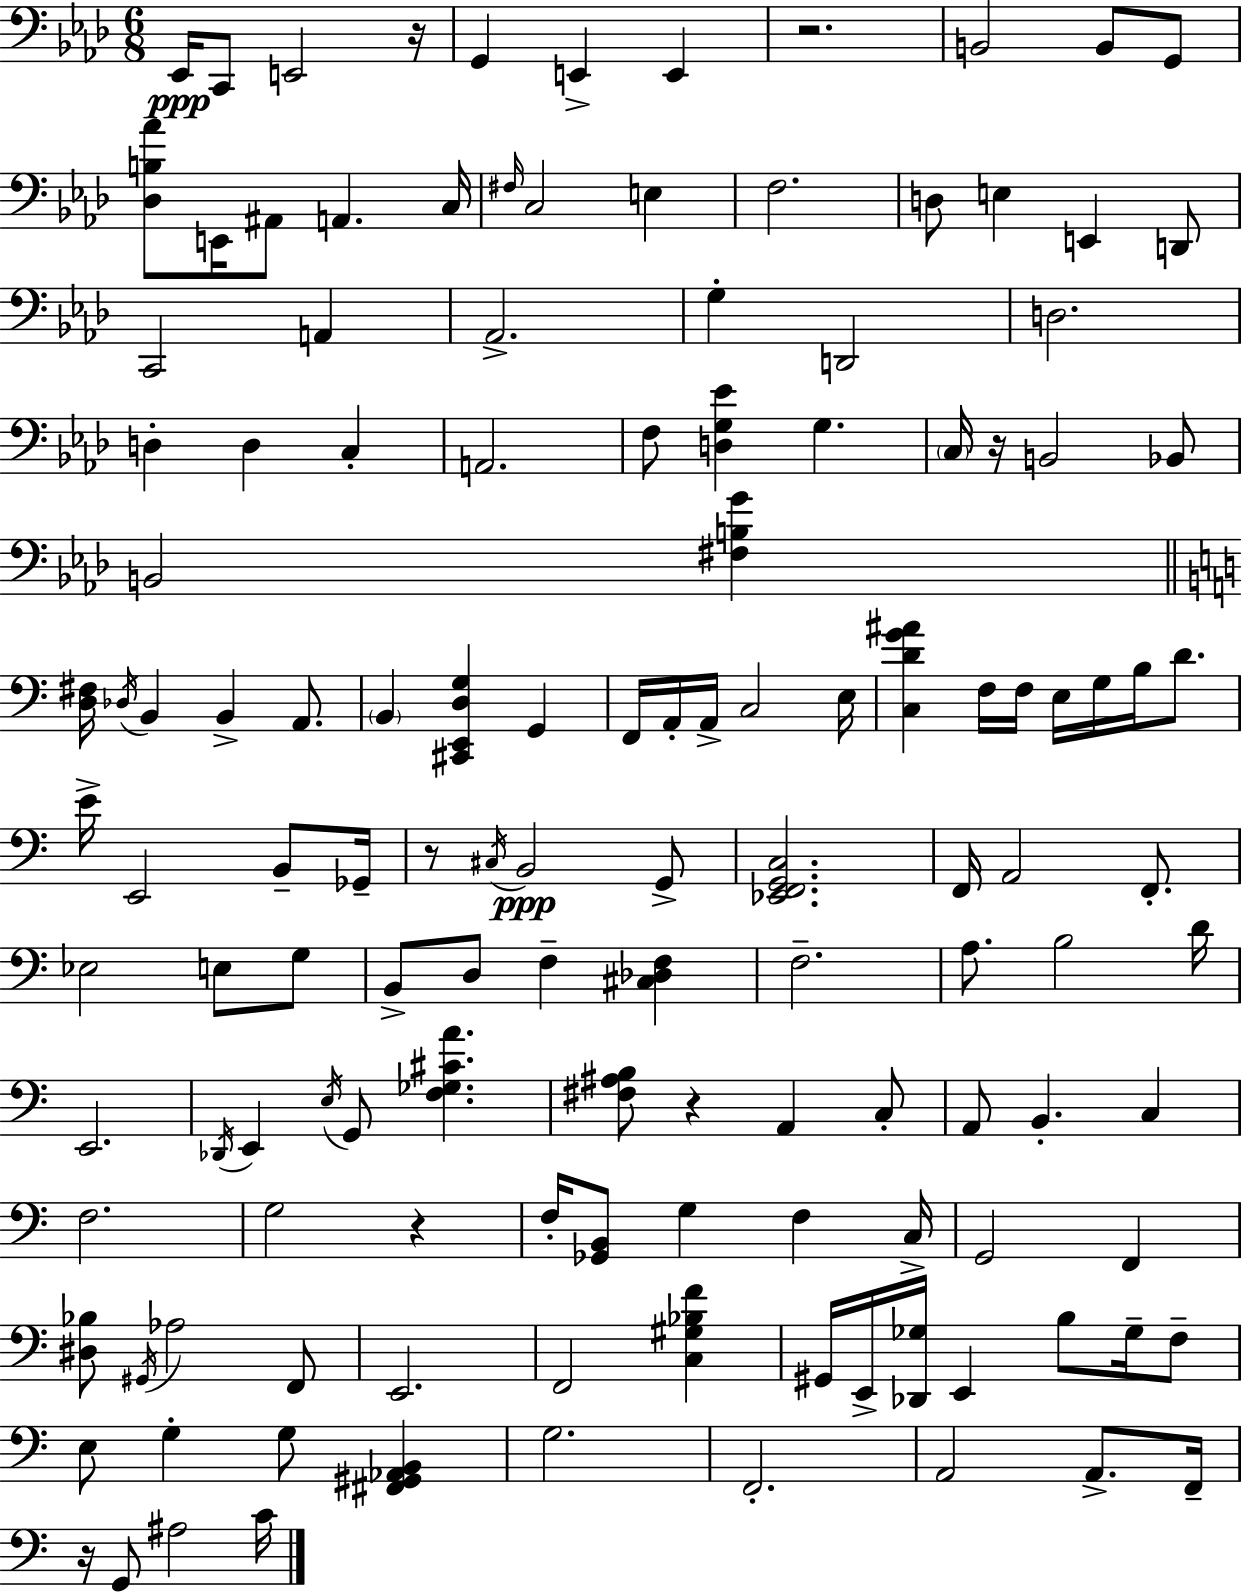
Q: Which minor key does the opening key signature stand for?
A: F minor